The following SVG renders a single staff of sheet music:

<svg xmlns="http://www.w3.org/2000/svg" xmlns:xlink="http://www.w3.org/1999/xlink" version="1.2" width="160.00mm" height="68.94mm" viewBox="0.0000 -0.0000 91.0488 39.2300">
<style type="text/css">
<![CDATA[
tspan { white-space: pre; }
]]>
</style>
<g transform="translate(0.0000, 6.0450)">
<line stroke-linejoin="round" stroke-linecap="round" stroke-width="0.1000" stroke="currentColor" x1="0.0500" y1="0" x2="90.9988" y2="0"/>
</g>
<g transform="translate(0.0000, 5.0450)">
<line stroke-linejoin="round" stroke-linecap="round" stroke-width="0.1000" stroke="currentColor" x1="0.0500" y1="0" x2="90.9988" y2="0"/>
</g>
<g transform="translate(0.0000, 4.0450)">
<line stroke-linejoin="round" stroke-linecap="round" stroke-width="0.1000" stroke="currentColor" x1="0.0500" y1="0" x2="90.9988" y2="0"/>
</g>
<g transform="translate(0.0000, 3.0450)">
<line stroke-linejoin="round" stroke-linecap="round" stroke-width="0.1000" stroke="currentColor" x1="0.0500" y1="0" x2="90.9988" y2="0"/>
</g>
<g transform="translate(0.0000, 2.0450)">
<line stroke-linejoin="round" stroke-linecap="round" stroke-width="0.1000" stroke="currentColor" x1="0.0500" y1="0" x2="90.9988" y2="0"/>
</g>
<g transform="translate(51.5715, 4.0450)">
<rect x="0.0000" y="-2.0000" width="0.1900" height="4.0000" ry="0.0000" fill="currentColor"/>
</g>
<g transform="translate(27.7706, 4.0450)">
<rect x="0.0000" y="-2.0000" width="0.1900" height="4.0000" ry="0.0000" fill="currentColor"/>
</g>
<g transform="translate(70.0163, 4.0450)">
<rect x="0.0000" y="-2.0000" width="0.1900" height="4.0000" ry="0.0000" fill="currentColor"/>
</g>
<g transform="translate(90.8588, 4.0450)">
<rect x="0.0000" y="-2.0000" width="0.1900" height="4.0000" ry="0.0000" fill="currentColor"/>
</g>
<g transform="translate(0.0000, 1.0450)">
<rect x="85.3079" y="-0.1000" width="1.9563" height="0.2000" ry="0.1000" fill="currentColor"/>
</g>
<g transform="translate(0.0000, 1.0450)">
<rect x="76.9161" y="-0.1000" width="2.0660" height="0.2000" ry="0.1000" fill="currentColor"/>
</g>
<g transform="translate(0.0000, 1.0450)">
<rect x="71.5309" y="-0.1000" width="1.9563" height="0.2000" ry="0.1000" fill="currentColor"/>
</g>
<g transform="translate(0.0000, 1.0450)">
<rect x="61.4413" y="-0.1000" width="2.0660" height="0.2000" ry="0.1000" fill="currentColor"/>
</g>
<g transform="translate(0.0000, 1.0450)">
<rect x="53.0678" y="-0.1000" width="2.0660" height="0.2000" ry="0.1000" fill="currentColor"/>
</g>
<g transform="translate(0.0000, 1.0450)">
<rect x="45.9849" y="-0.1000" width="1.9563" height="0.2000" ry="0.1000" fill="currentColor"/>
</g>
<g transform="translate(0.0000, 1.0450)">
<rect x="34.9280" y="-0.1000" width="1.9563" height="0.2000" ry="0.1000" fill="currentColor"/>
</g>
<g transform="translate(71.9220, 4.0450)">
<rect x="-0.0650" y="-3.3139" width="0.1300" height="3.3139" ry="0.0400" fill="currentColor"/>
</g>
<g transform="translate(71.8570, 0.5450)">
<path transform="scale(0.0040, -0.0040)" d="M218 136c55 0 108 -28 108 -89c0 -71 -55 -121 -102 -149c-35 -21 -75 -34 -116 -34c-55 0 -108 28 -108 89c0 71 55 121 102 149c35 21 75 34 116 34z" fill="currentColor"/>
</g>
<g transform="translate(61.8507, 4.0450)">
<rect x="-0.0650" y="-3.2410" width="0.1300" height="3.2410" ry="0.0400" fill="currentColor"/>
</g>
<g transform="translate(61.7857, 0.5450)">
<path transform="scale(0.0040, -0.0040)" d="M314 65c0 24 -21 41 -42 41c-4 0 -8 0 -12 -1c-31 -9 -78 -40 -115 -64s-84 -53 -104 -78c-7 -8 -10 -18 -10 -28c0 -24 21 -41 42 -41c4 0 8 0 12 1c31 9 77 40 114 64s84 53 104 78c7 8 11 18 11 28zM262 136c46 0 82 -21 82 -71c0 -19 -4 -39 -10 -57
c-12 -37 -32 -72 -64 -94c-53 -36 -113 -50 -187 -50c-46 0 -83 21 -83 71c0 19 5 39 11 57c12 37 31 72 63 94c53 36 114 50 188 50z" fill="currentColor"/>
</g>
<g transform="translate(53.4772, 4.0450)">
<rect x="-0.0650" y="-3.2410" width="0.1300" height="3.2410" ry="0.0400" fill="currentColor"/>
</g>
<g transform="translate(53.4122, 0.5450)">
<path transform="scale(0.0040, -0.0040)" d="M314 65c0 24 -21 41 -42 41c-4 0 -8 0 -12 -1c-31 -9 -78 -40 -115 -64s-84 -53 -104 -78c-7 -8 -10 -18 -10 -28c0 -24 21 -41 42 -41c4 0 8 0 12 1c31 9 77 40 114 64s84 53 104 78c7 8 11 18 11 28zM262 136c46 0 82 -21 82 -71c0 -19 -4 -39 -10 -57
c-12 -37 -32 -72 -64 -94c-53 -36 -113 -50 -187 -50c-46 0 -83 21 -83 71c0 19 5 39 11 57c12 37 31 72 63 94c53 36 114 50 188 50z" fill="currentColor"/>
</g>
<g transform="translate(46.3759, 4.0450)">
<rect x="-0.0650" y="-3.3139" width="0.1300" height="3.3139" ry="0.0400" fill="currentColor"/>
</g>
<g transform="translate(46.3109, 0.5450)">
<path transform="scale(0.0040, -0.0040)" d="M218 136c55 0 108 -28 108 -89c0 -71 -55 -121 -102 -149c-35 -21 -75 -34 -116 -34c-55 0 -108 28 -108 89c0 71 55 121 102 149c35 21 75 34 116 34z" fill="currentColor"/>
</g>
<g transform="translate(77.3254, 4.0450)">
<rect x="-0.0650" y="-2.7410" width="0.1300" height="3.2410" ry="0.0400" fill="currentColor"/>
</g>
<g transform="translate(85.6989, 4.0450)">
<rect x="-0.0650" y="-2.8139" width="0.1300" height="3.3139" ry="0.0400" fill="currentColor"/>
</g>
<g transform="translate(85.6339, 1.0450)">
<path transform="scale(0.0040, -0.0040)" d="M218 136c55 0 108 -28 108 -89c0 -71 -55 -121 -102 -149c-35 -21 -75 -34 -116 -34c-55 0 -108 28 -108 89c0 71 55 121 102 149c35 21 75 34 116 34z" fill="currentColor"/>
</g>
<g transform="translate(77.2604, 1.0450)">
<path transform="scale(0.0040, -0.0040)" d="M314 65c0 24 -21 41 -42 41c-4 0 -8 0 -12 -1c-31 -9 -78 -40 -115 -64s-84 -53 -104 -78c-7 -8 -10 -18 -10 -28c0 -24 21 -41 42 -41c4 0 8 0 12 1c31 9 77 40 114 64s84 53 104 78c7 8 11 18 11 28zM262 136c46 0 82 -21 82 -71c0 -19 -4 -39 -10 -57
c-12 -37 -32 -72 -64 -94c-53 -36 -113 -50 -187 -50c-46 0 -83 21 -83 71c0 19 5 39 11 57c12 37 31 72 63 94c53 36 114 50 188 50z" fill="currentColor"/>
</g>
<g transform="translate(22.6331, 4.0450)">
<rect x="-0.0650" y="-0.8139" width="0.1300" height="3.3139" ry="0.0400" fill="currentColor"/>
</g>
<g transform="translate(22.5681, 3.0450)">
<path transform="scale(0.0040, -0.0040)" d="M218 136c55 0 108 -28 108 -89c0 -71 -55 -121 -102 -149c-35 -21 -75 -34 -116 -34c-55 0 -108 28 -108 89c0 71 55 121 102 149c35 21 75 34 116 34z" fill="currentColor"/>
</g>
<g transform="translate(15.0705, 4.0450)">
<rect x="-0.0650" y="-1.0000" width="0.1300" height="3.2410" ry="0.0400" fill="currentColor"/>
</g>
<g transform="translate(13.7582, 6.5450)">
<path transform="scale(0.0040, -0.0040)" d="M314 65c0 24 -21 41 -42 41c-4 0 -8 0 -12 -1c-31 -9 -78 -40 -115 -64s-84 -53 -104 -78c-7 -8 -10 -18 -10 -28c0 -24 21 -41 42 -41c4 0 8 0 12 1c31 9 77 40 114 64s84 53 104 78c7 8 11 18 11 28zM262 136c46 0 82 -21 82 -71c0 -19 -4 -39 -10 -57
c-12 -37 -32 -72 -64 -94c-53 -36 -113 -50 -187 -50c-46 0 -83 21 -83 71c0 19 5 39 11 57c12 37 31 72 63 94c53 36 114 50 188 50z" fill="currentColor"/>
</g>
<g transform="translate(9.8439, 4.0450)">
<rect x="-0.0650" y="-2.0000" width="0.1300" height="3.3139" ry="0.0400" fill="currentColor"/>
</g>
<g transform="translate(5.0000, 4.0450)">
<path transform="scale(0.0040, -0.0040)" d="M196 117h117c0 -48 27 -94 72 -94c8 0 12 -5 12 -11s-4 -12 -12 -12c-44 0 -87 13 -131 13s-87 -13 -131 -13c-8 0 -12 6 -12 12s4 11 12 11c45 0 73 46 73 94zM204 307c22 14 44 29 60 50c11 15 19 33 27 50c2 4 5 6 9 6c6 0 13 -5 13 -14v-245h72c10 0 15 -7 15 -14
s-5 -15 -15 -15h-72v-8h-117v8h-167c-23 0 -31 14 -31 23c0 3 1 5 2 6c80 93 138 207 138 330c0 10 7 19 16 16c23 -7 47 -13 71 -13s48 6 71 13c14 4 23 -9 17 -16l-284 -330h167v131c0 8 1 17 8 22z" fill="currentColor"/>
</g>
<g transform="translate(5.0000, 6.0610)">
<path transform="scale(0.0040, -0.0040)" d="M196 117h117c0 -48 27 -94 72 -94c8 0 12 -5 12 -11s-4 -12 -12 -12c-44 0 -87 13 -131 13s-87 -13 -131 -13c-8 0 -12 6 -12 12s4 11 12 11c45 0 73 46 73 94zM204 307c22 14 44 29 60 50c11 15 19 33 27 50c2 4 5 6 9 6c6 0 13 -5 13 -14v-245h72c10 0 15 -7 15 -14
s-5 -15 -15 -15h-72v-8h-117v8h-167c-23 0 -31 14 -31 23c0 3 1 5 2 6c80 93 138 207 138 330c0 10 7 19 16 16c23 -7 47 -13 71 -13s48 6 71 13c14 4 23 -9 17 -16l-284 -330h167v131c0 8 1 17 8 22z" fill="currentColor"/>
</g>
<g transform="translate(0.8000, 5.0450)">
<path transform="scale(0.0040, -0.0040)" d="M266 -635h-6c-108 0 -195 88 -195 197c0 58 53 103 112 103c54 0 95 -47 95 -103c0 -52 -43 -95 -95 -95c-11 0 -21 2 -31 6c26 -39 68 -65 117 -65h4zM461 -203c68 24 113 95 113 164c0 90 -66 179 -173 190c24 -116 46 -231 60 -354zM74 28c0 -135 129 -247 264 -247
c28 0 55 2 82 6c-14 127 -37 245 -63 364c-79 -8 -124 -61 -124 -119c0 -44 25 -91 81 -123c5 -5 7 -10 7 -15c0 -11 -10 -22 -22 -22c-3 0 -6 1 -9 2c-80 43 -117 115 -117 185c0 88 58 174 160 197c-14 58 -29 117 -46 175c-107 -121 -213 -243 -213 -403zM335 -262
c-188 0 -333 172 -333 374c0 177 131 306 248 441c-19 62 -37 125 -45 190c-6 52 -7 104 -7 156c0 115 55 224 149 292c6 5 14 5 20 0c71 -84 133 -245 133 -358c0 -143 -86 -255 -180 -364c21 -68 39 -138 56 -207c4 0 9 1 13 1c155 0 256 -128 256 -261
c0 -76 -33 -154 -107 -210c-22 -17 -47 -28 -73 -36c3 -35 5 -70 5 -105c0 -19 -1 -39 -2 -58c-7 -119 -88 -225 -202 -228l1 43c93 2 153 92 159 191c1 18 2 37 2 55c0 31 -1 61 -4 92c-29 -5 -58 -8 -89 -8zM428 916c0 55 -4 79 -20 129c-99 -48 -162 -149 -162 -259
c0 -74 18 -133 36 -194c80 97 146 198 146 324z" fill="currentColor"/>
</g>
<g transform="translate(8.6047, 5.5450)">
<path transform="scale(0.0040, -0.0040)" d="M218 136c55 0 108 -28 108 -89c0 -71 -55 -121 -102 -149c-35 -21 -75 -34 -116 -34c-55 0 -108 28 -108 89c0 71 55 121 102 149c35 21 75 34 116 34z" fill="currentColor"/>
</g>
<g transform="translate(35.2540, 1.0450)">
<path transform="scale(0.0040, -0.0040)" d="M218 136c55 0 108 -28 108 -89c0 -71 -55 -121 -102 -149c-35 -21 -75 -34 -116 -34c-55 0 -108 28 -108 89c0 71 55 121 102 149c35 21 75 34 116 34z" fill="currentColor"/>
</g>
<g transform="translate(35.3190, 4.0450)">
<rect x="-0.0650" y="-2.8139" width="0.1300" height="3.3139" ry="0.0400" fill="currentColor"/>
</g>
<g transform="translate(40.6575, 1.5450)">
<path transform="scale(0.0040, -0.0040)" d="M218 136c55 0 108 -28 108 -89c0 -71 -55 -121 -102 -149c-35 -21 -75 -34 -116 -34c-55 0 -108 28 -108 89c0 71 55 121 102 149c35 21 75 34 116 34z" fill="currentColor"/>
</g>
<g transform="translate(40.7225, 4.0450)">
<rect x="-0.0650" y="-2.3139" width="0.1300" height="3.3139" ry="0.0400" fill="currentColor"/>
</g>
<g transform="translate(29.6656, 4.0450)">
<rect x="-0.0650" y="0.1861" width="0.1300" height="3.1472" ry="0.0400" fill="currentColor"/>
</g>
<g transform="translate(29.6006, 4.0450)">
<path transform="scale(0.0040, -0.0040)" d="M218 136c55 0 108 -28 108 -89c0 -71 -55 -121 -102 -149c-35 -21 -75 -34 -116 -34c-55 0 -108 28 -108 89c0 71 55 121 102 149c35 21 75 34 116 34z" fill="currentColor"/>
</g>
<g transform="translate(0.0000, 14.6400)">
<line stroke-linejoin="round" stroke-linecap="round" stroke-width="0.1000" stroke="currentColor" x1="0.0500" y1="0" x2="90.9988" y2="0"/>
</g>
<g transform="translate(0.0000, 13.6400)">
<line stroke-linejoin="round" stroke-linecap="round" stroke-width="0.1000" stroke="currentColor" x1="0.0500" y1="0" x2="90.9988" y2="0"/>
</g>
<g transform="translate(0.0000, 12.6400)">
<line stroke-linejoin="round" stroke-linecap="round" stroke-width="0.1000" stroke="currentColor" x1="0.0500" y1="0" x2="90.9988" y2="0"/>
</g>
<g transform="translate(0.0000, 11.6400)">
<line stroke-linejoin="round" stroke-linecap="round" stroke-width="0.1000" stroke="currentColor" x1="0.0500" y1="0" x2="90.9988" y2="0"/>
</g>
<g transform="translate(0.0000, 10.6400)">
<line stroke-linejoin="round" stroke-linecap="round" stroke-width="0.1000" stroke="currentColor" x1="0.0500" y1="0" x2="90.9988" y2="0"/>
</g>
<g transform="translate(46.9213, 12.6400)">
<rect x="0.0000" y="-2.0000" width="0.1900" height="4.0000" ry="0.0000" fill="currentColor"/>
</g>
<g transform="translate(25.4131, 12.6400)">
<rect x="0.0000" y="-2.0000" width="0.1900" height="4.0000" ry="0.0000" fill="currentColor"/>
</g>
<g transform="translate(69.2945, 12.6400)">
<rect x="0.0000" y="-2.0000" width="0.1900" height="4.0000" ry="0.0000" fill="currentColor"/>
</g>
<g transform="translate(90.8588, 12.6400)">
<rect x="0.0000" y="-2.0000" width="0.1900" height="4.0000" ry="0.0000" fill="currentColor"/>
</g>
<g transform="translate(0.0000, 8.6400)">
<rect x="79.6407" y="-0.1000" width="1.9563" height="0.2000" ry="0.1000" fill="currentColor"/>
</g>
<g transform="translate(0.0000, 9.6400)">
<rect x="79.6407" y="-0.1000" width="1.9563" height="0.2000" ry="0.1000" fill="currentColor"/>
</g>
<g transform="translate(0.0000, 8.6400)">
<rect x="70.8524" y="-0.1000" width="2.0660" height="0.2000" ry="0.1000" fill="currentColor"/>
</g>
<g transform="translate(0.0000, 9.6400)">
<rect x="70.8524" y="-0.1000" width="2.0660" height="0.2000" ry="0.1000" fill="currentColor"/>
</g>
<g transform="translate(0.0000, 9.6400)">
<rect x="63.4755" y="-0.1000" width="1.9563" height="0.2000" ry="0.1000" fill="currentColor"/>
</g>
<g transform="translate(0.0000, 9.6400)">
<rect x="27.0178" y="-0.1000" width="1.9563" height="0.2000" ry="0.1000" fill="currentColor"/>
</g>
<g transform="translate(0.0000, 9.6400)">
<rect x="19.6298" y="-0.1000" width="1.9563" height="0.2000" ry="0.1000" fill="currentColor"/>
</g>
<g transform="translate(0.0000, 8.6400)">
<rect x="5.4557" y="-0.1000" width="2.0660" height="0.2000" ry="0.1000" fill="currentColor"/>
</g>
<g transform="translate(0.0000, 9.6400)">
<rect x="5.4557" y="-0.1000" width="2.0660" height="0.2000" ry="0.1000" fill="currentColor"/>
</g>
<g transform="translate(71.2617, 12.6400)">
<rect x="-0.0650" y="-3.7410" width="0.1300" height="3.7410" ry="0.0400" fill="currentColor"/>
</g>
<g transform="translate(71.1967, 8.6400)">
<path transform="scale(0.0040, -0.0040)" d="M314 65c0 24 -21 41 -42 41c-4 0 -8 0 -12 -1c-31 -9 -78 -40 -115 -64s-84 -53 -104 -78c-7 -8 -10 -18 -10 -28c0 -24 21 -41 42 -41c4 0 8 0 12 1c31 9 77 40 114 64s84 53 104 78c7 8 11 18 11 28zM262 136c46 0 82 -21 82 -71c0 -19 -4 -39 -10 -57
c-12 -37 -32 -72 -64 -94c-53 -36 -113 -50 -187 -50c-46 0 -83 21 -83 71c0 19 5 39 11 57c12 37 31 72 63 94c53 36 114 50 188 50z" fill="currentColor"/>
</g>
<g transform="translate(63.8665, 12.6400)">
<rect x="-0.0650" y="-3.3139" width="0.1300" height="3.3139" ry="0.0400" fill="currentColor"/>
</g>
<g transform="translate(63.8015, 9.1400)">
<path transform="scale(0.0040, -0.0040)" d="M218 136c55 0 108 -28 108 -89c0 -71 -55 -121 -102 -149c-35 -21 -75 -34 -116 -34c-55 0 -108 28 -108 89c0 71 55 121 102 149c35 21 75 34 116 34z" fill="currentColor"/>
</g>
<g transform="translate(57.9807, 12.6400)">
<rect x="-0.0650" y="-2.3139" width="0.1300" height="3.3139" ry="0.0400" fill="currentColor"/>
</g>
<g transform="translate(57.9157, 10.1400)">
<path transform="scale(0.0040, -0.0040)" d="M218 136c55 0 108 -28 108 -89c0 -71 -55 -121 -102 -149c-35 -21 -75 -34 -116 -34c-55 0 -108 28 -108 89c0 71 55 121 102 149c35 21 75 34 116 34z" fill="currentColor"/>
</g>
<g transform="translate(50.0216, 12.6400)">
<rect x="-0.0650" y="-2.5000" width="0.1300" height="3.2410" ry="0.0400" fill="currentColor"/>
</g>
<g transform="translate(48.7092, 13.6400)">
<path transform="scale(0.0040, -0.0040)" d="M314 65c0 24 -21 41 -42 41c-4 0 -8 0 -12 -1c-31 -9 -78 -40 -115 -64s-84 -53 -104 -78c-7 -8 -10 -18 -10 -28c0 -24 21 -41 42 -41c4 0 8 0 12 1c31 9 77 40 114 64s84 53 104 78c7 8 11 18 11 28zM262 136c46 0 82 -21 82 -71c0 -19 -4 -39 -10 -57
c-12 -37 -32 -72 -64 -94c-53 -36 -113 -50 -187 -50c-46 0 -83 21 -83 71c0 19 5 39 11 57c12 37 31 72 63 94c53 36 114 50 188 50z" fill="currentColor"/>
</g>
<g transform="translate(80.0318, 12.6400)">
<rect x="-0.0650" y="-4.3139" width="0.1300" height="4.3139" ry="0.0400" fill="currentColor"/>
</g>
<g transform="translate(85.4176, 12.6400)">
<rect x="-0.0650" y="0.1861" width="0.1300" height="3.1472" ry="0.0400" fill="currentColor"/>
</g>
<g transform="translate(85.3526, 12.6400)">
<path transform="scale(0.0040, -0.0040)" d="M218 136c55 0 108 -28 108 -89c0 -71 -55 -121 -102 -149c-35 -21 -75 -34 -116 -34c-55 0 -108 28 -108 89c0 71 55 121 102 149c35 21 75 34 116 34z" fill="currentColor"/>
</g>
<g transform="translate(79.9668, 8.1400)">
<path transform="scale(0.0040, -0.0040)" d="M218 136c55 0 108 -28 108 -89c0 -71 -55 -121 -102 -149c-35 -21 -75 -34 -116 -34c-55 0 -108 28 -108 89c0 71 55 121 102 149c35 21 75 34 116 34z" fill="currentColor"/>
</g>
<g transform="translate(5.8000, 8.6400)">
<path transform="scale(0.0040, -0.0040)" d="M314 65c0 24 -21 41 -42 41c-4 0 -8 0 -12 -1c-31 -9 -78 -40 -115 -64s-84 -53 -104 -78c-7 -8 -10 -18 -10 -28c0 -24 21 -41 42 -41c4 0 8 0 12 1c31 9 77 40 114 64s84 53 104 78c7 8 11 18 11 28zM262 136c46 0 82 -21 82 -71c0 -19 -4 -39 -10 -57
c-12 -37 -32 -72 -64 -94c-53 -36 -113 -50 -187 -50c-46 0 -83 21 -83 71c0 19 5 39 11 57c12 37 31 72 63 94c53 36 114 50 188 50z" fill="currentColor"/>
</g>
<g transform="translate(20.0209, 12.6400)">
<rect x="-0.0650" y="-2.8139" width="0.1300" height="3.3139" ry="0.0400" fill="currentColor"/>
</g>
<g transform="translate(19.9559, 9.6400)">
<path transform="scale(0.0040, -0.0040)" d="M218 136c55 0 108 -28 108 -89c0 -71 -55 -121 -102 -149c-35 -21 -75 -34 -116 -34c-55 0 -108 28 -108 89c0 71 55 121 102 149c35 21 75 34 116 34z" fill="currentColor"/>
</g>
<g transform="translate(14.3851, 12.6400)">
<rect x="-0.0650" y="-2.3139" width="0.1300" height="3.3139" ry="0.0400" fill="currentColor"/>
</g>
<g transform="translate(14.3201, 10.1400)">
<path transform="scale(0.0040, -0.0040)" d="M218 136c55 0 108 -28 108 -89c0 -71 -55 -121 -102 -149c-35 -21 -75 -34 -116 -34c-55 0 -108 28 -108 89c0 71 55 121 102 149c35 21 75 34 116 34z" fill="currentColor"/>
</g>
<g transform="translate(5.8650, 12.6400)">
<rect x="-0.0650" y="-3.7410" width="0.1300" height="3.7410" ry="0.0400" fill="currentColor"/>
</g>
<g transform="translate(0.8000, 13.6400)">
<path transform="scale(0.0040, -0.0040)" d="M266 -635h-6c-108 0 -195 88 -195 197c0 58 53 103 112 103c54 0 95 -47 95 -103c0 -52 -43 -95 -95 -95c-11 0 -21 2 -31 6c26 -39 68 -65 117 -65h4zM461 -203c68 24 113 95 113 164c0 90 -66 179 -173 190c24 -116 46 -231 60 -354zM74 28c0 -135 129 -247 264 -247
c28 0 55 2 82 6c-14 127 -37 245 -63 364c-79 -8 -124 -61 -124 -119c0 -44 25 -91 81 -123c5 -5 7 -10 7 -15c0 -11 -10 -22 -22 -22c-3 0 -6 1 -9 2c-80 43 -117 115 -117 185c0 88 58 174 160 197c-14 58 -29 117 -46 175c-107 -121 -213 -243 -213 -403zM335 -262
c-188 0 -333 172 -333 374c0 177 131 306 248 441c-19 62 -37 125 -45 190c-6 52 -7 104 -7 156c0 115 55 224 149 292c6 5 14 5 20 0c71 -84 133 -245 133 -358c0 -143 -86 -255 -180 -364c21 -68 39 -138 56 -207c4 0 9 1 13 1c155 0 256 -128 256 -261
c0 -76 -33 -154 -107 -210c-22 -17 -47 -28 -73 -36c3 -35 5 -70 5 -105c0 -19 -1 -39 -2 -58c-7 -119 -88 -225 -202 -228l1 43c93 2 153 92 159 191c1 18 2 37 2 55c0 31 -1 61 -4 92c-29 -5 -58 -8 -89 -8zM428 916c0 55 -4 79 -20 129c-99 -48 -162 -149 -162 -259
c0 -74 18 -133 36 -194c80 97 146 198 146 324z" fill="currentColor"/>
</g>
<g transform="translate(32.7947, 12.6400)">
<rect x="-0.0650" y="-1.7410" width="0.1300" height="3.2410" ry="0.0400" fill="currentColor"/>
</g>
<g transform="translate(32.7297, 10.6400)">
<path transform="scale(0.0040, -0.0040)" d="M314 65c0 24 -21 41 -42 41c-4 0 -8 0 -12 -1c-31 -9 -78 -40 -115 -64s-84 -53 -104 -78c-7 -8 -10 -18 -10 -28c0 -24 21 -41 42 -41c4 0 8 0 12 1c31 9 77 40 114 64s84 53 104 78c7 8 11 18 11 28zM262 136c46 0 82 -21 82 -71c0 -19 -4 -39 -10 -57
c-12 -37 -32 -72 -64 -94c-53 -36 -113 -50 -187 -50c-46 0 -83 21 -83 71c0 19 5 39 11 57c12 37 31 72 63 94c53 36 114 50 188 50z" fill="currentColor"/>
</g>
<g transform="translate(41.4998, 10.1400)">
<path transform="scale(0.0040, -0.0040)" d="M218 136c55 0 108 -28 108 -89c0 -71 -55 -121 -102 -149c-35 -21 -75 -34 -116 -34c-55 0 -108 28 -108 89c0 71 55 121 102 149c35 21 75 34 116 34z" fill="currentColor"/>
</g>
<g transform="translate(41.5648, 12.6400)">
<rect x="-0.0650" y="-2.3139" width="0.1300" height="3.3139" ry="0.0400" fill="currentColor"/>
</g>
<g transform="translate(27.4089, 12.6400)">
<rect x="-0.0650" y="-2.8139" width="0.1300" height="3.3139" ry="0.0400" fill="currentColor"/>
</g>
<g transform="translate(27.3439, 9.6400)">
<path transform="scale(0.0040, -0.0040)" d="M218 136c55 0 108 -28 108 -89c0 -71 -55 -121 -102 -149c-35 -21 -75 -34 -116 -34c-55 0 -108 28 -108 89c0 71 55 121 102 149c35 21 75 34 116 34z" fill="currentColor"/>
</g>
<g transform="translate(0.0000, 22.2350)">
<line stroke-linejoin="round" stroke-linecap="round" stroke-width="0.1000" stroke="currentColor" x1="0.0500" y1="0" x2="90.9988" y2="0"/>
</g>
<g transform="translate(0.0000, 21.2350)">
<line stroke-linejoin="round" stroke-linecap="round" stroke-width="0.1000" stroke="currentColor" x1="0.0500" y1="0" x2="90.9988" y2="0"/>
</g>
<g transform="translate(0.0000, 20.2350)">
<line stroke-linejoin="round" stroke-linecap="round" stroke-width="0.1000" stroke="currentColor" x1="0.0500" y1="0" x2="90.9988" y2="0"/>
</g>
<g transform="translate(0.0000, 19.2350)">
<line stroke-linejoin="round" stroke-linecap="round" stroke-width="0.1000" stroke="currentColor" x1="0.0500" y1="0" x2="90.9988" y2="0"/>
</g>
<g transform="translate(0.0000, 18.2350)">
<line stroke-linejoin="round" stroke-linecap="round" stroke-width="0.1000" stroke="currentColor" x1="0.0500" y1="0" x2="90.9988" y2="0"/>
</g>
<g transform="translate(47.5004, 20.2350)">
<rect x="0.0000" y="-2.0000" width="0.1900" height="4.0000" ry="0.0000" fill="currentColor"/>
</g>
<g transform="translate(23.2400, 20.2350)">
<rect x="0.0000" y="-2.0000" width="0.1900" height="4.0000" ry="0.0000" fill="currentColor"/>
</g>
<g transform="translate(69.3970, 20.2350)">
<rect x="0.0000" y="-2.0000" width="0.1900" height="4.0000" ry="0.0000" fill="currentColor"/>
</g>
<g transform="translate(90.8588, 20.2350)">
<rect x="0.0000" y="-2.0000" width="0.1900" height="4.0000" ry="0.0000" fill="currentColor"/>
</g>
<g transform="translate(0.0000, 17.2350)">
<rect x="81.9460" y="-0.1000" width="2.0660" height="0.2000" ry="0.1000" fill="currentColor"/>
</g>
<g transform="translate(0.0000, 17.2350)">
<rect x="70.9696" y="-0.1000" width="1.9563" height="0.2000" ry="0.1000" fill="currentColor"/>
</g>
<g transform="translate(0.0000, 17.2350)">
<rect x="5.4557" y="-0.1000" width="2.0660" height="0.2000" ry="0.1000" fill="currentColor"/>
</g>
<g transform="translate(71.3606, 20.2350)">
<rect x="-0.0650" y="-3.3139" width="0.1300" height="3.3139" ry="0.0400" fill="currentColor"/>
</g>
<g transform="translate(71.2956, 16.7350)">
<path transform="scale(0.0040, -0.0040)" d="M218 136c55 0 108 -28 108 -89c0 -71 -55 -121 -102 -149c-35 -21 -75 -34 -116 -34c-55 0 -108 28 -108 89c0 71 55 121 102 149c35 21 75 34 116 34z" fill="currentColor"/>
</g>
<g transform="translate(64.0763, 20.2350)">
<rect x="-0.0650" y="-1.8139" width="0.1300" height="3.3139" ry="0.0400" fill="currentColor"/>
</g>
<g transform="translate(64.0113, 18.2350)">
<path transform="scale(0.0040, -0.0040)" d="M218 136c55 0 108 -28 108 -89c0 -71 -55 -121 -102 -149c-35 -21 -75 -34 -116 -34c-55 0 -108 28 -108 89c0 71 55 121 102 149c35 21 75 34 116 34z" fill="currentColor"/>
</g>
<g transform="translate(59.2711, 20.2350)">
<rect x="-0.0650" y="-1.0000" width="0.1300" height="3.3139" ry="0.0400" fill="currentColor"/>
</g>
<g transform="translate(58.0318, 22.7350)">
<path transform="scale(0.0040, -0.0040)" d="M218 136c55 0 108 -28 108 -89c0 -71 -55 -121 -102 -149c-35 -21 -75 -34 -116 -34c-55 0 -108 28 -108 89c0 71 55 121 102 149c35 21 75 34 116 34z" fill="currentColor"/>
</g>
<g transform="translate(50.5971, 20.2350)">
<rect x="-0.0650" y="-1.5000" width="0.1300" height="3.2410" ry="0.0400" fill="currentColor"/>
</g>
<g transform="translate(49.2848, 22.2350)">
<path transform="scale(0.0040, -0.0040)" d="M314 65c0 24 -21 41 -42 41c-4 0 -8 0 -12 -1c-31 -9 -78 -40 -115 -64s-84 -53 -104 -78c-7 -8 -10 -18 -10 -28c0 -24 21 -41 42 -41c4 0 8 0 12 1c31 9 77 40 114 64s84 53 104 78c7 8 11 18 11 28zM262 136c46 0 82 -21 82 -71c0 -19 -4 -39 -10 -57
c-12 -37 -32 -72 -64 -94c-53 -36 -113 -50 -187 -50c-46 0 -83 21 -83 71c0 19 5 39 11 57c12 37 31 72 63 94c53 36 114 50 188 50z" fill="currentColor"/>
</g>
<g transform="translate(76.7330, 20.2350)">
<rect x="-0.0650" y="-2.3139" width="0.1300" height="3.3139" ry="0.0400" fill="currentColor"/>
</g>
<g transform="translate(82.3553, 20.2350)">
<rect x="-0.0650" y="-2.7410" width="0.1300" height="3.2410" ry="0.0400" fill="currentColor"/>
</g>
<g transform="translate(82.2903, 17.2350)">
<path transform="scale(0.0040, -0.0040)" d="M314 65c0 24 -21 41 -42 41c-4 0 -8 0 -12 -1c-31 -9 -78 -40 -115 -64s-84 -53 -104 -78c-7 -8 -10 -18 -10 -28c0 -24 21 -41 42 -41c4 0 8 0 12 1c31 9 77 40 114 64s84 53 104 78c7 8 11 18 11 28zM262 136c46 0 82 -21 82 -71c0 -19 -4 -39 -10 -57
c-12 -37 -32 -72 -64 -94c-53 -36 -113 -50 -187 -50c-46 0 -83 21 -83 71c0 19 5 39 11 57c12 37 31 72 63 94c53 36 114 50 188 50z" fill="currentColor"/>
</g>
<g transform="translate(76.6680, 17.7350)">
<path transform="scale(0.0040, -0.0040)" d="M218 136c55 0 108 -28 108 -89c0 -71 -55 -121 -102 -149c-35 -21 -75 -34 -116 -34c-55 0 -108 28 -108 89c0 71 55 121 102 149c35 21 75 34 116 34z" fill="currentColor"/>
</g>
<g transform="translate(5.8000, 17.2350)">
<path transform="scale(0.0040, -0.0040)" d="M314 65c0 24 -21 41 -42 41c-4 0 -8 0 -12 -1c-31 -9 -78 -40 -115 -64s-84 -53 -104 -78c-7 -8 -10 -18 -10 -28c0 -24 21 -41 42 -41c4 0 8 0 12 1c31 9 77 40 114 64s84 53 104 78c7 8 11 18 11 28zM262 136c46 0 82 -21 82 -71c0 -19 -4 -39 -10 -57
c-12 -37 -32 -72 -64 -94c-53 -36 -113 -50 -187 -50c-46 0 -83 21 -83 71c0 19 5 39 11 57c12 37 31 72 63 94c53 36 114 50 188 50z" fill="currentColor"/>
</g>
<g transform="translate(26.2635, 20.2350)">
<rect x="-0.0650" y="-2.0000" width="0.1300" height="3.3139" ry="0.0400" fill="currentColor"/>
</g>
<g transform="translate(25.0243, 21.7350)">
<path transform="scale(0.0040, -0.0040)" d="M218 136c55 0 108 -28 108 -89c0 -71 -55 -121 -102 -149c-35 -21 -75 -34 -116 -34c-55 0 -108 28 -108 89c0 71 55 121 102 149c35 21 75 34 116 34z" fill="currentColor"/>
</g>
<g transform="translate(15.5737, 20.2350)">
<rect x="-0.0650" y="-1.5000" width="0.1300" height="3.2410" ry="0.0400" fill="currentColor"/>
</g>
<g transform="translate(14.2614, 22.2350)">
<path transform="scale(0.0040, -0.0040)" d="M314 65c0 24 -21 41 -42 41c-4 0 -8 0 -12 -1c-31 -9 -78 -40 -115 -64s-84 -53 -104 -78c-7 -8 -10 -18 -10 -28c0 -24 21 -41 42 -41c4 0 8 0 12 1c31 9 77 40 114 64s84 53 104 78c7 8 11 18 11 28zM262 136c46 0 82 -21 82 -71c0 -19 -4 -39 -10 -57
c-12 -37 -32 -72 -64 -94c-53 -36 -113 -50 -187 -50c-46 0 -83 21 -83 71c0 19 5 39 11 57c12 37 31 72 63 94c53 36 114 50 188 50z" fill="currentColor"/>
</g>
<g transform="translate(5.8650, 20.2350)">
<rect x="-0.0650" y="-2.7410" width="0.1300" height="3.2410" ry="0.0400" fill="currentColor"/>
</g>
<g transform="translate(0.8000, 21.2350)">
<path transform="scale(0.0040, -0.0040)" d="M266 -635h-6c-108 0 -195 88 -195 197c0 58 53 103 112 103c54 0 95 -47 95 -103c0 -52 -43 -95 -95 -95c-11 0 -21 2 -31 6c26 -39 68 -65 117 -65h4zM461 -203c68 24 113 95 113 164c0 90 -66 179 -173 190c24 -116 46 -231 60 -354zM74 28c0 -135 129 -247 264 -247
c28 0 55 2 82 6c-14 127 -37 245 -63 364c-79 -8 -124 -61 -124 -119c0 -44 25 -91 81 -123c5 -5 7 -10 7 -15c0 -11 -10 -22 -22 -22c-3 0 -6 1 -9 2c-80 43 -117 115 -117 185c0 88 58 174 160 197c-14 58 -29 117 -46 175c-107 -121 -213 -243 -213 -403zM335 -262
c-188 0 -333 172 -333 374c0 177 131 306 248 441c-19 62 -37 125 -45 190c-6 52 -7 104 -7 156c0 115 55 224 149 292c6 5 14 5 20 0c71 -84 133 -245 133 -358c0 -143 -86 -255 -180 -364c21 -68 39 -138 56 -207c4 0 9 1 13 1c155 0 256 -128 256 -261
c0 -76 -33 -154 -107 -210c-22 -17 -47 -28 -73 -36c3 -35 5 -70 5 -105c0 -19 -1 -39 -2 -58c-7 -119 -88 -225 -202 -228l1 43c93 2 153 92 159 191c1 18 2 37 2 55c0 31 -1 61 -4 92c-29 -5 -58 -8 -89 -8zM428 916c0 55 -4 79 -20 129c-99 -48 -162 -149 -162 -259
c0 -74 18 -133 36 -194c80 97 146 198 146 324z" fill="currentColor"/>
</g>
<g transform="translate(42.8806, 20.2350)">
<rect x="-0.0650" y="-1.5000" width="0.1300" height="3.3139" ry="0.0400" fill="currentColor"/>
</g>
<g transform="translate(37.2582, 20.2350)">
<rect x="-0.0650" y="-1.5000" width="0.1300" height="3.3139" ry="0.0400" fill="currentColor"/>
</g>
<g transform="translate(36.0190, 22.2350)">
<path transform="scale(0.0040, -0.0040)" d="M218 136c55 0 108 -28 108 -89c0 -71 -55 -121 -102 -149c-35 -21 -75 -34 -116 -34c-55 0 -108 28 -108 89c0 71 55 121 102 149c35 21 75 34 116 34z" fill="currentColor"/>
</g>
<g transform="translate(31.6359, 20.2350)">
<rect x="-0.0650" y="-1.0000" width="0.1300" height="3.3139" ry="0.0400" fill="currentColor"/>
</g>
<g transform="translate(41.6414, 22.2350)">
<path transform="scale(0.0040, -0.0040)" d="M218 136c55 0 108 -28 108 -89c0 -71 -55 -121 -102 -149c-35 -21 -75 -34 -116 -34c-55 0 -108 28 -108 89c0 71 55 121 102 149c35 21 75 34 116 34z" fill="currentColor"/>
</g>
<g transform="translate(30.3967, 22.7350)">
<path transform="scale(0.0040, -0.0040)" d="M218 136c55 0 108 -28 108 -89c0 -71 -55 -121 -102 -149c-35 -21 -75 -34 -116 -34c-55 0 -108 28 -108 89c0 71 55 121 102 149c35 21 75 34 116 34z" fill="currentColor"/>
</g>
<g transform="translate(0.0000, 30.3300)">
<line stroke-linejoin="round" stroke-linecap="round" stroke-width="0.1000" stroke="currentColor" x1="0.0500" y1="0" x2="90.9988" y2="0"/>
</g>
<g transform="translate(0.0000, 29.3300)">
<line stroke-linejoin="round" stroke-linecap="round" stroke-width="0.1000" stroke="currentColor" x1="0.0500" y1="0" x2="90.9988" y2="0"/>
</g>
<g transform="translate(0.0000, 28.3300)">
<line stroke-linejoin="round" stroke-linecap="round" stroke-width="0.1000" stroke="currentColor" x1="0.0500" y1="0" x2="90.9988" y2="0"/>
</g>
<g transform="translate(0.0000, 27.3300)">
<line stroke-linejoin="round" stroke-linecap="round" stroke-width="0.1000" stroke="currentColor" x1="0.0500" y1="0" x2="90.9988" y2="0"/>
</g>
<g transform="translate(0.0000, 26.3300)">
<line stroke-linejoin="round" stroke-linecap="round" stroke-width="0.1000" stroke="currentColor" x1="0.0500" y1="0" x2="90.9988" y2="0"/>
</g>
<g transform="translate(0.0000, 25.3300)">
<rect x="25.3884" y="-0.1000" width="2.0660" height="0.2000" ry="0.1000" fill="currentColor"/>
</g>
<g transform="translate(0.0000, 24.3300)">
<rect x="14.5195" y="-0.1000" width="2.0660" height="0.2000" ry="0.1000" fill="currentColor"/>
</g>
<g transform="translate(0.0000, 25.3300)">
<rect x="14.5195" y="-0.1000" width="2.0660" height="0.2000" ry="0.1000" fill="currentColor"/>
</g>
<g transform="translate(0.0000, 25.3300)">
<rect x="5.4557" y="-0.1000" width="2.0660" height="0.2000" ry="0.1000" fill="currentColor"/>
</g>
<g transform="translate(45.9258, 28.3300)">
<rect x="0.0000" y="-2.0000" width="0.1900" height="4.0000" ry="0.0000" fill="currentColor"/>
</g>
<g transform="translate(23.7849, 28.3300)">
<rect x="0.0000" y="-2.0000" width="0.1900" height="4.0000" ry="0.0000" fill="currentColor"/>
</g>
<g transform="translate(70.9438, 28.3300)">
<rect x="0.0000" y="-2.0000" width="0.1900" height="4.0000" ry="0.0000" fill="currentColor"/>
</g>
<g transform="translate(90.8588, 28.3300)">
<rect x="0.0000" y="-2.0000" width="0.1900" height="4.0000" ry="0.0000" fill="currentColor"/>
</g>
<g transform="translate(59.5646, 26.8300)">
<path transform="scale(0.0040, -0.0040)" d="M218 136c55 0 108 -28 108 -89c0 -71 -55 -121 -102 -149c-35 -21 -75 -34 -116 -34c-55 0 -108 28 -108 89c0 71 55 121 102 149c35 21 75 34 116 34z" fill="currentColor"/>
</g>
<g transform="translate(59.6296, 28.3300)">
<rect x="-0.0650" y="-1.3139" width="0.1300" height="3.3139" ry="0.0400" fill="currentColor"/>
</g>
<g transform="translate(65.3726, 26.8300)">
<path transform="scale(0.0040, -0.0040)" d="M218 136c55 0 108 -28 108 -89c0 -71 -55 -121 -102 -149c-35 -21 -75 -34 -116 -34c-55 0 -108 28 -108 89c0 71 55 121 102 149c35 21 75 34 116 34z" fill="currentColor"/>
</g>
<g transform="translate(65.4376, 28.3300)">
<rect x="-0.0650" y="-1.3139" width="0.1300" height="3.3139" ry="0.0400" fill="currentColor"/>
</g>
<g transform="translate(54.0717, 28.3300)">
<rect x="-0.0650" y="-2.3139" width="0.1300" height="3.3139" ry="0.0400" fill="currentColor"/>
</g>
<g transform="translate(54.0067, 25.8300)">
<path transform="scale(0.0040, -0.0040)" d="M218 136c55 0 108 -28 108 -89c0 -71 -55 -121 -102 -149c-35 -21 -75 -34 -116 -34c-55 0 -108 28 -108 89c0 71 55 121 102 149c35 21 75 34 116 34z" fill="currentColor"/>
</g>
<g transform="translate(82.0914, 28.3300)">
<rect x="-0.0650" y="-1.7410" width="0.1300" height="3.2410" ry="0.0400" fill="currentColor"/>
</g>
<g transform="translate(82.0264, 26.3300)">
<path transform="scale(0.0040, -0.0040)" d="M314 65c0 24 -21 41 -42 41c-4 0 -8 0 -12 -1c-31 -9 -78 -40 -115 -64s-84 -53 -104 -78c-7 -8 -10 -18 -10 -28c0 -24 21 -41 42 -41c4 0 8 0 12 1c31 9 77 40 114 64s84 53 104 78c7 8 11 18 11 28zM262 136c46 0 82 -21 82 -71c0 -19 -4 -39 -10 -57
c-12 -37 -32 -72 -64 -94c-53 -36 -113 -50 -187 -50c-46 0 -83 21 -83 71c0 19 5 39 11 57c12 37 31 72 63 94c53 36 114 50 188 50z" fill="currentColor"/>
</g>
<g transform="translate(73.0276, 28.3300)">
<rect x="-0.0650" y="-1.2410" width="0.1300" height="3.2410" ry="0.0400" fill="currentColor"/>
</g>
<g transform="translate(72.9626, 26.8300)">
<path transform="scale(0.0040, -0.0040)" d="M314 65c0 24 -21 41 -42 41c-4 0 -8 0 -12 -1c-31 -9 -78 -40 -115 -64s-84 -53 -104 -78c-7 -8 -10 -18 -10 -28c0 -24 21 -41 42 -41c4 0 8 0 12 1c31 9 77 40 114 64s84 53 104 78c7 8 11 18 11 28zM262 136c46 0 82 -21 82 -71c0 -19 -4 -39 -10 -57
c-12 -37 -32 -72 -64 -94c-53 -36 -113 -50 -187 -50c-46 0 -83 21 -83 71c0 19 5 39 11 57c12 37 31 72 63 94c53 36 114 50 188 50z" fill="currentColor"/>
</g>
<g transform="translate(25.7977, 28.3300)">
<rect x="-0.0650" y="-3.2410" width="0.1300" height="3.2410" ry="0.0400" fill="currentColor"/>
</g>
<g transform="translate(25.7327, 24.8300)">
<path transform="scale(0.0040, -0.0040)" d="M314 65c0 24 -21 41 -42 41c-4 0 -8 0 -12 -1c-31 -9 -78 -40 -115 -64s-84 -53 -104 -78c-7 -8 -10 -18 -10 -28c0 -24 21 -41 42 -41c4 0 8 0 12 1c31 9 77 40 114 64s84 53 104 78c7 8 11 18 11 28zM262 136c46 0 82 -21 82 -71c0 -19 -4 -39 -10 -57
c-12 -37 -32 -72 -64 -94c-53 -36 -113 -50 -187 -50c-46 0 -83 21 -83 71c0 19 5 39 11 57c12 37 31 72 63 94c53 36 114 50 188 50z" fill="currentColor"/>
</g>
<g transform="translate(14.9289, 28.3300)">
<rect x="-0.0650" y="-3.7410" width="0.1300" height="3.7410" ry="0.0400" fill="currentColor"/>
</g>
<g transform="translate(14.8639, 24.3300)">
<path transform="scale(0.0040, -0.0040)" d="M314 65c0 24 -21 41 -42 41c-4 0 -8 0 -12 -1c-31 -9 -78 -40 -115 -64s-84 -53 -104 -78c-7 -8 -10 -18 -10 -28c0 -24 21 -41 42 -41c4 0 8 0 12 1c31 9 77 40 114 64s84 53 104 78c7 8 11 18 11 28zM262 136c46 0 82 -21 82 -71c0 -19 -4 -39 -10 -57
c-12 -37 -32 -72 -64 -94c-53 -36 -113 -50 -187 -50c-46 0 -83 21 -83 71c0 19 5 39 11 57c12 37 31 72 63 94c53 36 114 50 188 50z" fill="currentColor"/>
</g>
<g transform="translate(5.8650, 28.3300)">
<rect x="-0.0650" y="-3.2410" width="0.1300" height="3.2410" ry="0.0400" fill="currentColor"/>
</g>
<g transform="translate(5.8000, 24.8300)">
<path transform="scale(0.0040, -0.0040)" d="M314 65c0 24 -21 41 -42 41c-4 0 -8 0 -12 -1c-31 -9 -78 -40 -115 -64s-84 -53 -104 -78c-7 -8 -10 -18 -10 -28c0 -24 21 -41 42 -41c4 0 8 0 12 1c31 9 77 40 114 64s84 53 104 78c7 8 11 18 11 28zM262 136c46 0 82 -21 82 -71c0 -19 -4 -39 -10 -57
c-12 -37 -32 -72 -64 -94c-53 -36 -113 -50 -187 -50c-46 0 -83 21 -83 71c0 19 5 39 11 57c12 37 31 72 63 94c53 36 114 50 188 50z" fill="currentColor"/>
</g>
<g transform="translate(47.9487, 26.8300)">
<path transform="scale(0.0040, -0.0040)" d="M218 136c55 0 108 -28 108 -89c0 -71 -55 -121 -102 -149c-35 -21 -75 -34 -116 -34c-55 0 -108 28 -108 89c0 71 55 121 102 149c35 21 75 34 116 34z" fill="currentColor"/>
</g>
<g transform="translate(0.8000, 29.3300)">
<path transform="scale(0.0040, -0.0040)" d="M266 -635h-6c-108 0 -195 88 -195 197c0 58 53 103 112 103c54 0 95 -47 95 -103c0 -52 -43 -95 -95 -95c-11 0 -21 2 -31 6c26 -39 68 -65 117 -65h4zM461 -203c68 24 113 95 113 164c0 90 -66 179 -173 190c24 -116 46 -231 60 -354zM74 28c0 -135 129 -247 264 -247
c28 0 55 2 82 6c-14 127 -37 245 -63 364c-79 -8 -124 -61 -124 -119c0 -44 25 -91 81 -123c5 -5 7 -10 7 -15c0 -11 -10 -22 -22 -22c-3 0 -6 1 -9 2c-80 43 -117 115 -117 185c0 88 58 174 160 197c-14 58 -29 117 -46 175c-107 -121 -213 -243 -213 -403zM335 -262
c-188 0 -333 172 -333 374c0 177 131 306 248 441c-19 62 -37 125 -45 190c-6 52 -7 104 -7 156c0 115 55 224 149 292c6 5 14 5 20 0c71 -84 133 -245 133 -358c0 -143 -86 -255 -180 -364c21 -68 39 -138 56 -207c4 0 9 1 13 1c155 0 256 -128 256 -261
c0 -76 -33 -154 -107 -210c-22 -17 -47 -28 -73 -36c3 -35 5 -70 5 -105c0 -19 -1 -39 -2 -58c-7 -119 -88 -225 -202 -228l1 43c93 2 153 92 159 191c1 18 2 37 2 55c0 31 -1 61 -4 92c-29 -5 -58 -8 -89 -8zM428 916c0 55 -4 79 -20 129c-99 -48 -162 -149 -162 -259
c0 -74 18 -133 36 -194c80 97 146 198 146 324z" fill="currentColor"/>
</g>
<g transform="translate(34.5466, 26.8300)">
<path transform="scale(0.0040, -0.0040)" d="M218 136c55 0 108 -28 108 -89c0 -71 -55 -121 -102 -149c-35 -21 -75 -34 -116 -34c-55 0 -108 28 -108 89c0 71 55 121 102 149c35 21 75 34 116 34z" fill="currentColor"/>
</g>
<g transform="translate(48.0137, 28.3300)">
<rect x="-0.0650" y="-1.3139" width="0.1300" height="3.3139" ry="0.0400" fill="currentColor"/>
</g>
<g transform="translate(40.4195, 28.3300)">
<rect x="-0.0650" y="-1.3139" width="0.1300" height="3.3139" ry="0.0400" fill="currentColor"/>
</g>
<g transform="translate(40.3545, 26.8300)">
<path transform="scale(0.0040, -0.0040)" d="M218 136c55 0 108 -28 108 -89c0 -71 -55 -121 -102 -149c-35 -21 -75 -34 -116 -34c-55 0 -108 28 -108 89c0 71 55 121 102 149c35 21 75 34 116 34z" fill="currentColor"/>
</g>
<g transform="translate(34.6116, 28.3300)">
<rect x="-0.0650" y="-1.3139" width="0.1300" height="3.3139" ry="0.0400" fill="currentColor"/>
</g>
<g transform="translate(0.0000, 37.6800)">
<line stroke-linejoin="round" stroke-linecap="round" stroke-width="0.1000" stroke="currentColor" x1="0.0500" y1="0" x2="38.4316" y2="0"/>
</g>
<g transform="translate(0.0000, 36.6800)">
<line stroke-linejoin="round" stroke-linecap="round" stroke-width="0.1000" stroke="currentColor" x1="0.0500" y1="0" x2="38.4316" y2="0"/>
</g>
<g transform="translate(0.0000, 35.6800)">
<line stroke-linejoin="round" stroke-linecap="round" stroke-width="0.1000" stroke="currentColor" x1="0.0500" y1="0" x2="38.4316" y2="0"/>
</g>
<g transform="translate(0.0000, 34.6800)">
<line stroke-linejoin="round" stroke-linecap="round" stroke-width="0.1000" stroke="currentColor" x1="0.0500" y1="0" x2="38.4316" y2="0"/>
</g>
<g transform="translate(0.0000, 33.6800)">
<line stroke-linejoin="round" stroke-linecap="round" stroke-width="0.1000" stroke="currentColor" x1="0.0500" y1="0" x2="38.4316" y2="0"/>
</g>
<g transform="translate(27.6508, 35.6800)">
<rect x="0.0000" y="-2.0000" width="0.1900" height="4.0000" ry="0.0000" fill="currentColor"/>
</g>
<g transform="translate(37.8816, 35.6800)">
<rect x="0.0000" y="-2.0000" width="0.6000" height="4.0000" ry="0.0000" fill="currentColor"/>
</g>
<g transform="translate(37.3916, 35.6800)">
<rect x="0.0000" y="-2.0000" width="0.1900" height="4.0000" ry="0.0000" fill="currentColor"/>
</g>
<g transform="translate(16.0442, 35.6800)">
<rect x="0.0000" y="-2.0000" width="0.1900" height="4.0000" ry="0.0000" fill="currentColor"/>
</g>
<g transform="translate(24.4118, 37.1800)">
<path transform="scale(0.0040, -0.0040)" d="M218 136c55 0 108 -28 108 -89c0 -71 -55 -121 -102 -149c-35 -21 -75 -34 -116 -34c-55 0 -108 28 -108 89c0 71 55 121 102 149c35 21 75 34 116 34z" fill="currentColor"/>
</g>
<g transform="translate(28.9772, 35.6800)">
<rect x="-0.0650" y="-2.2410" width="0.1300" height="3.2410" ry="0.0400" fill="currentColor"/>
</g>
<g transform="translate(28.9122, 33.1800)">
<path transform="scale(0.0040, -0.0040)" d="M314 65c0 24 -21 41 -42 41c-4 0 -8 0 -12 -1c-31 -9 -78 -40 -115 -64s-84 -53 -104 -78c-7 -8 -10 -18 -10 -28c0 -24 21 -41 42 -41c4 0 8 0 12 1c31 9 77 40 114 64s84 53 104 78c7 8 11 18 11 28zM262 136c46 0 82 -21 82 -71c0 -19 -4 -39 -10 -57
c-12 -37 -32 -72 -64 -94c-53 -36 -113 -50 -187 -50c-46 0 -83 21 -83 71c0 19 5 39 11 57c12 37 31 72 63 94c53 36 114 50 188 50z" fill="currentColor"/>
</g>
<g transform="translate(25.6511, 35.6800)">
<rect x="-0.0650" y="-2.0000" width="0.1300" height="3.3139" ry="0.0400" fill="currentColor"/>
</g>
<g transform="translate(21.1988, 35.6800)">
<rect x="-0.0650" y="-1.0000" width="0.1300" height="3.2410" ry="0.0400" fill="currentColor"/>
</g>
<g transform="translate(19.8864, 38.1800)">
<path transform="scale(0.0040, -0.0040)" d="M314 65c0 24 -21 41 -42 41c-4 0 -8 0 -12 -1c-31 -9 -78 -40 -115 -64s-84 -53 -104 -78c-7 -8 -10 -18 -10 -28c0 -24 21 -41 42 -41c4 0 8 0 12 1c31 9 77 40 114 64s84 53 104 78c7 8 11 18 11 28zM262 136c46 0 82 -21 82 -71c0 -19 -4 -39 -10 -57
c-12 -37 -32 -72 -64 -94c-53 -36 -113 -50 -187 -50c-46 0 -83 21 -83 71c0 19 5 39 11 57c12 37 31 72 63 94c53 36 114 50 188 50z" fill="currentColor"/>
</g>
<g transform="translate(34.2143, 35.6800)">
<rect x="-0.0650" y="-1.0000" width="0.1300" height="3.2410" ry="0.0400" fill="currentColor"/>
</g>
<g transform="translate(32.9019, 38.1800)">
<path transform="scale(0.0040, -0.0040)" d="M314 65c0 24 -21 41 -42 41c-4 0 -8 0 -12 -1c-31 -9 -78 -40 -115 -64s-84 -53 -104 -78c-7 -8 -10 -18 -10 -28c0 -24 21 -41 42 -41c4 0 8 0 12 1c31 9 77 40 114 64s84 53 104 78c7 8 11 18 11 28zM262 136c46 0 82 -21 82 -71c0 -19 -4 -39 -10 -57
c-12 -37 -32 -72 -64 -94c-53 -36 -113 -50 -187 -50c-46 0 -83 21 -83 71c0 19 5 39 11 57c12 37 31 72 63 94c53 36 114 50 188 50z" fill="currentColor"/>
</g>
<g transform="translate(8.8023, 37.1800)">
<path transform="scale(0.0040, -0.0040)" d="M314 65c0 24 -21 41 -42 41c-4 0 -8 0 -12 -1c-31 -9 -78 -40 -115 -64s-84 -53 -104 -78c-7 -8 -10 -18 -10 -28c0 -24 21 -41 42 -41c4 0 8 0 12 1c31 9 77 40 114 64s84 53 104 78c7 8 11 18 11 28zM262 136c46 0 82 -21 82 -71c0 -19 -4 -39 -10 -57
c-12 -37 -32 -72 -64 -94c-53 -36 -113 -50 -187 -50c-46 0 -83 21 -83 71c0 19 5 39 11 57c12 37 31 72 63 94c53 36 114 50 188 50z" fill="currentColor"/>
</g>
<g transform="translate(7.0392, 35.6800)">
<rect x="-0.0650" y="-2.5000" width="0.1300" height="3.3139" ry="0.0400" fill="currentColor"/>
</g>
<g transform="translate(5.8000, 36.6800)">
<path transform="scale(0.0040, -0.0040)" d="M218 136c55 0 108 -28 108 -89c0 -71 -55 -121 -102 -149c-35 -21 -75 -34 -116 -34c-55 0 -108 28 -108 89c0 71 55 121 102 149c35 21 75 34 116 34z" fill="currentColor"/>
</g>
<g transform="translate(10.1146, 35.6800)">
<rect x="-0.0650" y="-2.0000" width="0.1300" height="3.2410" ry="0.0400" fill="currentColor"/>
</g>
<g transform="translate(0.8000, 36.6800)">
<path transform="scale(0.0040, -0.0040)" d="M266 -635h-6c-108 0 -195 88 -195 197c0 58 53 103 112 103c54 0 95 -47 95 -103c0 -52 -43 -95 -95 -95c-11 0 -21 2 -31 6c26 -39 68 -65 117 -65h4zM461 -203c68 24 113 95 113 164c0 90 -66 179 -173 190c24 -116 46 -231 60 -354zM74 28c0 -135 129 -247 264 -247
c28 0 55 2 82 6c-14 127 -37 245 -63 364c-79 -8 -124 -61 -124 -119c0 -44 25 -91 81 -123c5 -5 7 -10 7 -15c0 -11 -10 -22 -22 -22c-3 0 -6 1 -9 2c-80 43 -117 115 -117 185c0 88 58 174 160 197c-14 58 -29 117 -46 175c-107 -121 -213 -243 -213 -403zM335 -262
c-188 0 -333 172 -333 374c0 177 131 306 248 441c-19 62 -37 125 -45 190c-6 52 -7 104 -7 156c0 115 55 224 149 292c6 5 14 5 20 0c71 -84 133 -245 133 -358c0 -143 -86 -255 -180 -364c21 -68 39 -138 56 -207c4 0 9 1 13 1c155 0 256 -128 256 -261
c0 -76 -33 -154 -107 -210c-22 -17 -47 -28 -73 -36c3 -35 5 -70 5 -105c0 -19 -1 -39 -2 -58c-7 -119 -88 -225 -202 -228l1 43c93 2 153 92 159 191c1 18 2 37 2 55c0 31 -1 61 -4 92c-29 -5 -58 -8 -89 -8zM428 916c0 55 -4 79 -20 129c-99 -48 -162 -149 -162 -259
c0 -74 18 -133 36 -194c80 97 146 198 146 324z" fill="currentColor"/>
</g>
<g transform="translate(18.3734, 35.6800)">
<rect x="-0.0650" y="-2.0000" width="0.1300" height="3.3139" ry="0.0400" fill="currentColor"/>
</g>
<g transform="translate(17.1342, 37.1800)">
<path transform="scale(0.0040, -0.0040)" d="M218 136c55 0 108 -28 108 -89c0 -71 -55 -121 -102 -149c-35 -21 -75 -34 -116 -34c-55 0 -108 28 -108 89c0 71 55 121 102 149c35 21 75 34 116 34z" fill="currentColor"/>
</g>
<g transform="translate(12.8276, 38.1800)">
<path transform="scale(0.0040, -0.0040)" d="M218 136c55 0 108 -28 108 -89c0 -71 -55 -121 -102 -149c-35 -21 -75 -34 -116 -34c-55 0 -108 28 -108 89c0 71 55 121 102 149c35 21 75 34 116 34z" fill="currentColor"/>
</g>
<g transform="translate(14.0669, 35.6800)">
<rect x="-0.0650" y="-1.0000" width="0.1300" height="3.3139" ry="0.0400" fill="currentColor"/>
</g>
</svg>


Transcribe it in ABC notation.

X:1
T:
M:4/4
L:1/8
K:C
F2 D4 d2 | B2 a2 g2 b2 | b4 b4 | b2 a4 a2 |
c'4 g2 a2 | a2 f4 g2 | G4 g2 b2 | c'4 d'2 B2 |
a4 E4 | F2 D2 E2 E2 | E4 D2 f2 | b2 g2 a4 |
b4 c'4 | b4 e2 e2 | e2 g2 e2 e2 | e4 f4 |
G2 F4 D2 | F2 D4 F2 | g4 D4 |]